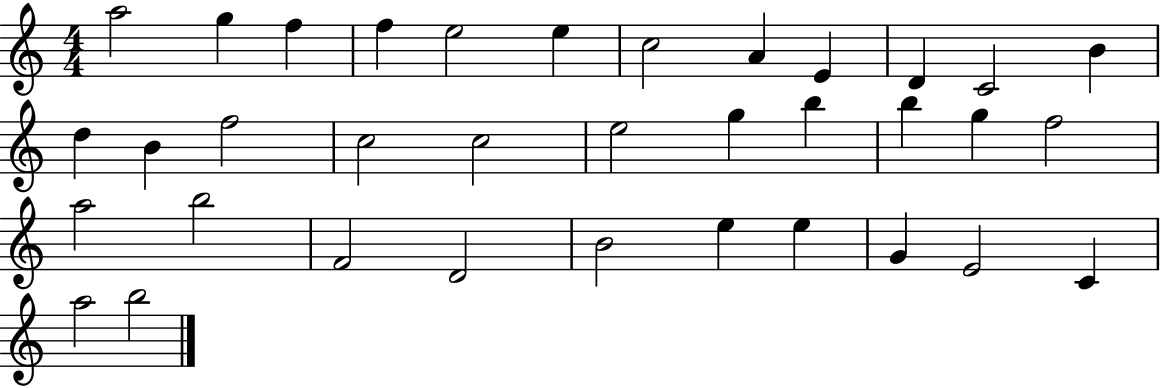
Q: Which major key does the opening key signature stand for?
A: C major